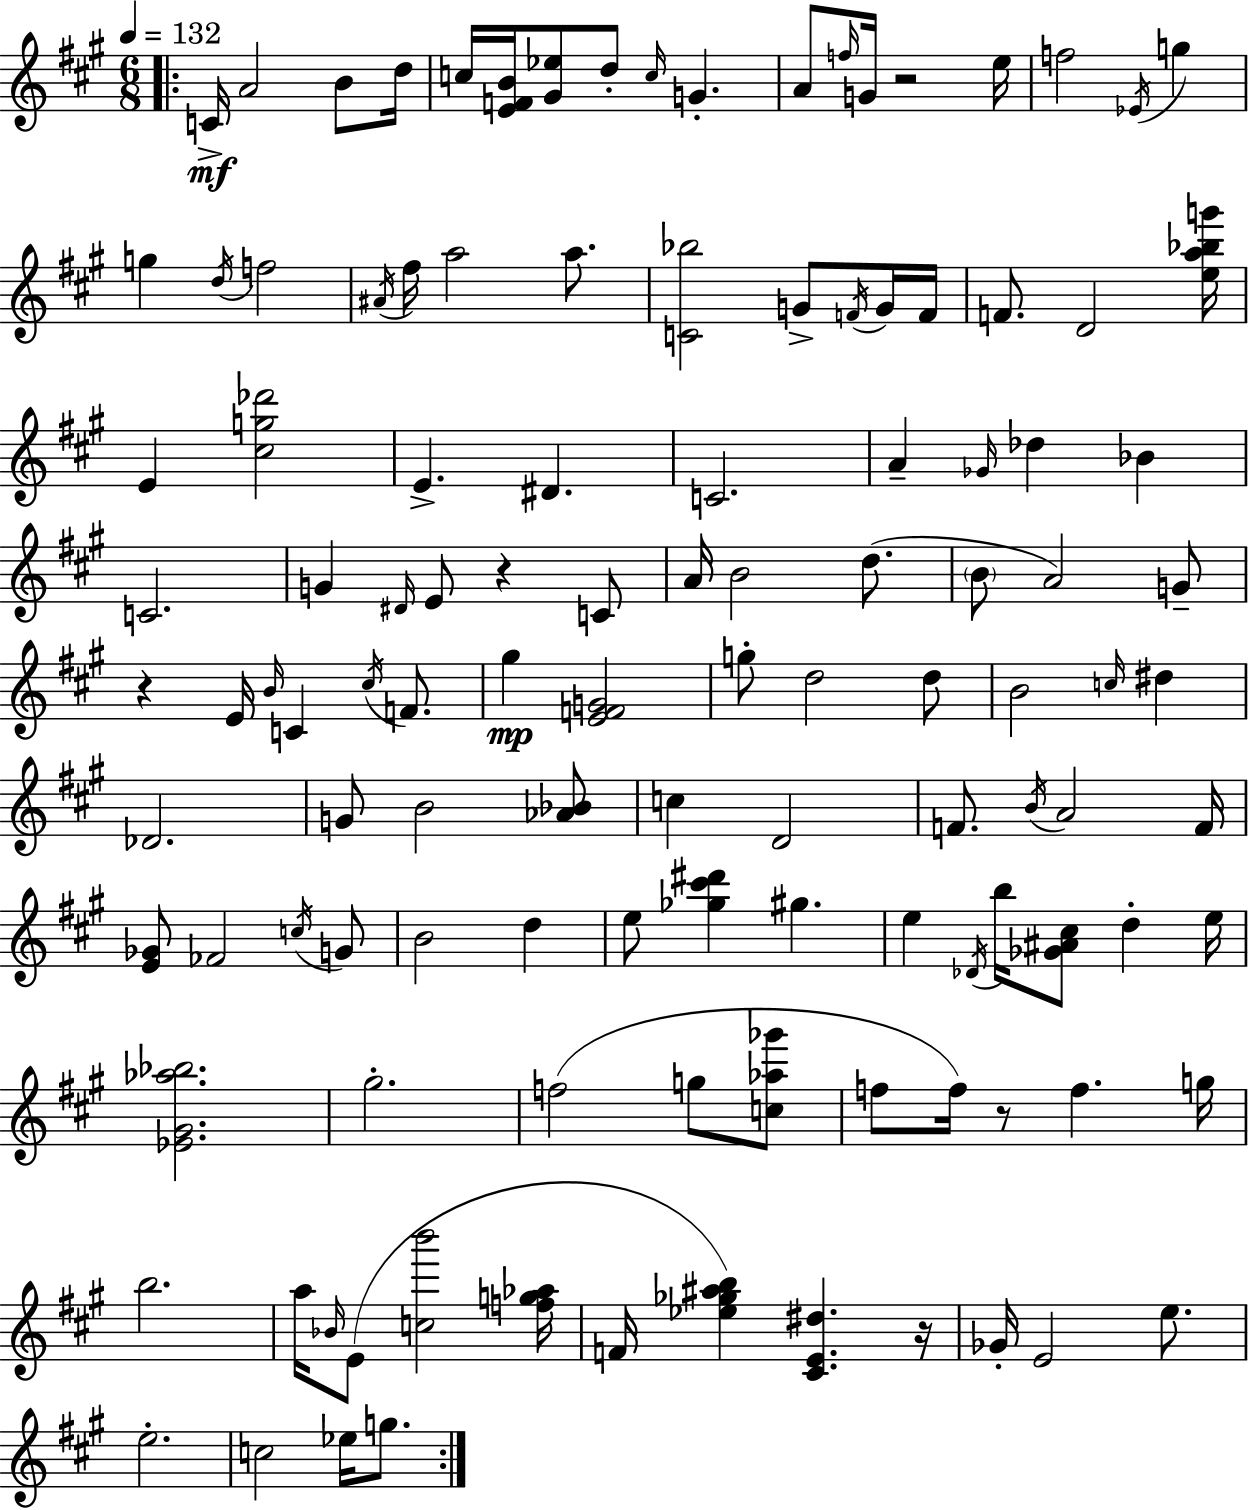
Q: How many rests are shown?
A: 5